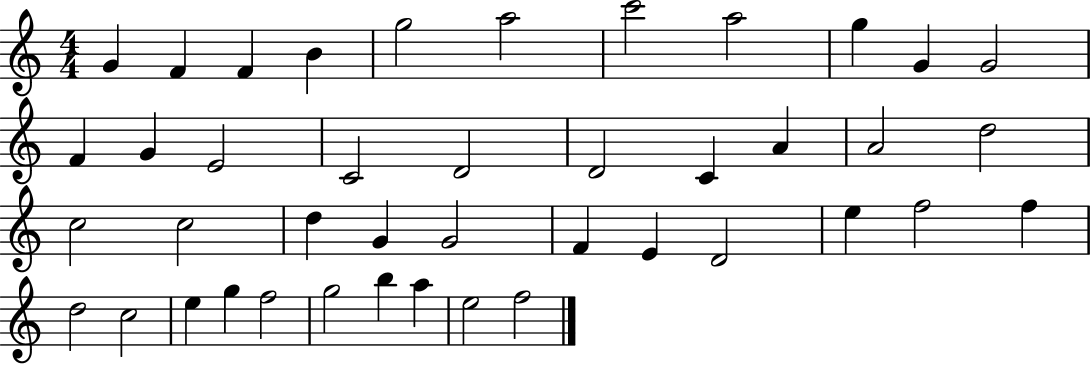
X:1
T:
M:4/4
L:1/8
K:C
G2 F2 F2 B2 | g4 a4 | c'4 a4 | g2 G2 G4 |
F2 G2 E4 | C4 D4 | D4 C2 A2 | A4 d4 |
c4 c4 | d2 G2 G4 | F2 E2 D4 | e2 f4 f2 |
d4 c4 | e2 g2 f4 | g4 b2 a2 | e4 f4 |]